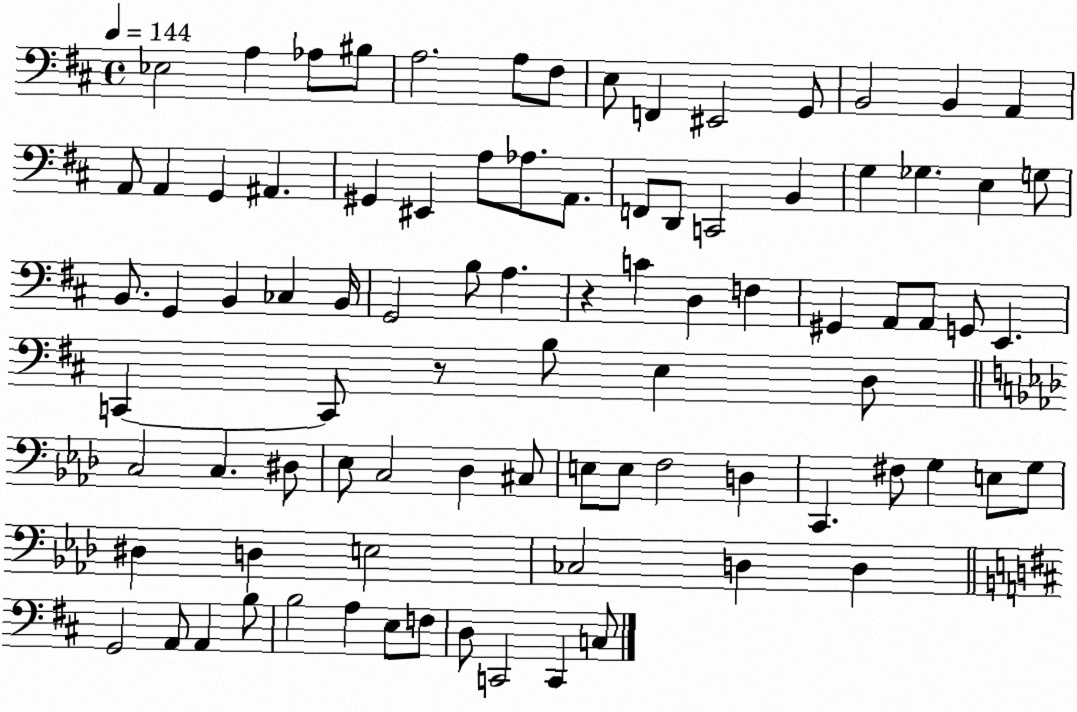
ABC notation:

X:1
T:
M:C
L:1/8
Q:1/4=144
K:D clef=bass
_E,4 A,2 _A, ^B, | A,6 A, F, | E, =F,,2 ^E,,4 G,, | B,,4 B,,2 A,,2 |
A,, A,,2 G,,2 ^A,,3 | ^G,,2 ^E,,2 A, _A,3/2 =A,,3/2 | =F,, D,, =C,,4 B,,2 | G,2 _G,3 E,2 =G, |
B,,3/2 G,,2 B,,2 _C,2 B,,/2 | G,,4 B, A,3 | z2 =C2 D,2 =F,2 | ^G,,2 A,, A,, =G,, E,,3 |
=C,,2- =C,, z B, E,2 D, ||
K:Fm clef=bass
C,4 C,3 ^D, | E, C,4 D,2 ^C, | =E, =E, F,4 =D,2 | C,,3 ^F, G,2 =E, G, |
^D,2 =D,2 =E,4 | _C,4 =D,2 =D,2 ||
K:D clef=bass
G,,4 A,, A,,2 B, | B,4 A,2 E, =F, | D, =C,,4 =C,,2 =C, |]